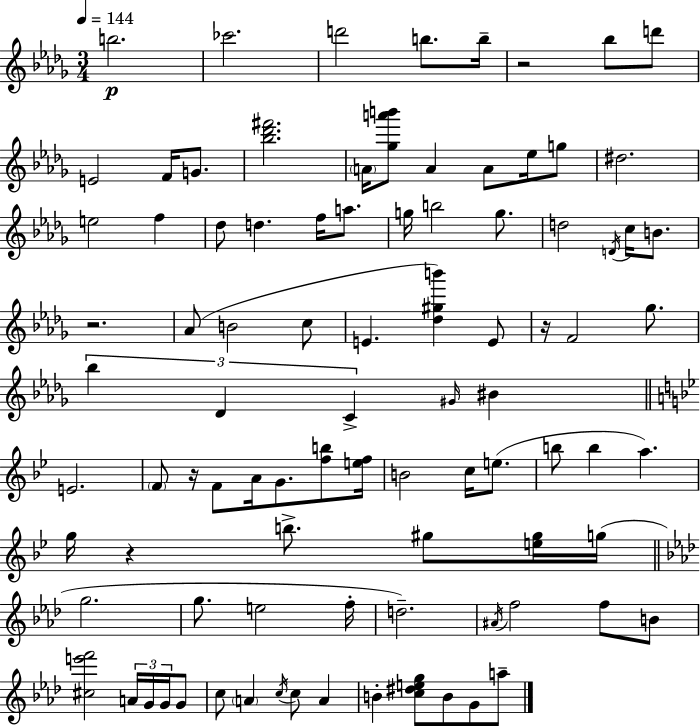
B5/h. Cb6/h. D6/h B5/e. B5/s R/h Bb5/e D6/e E4/h F4/s G4/e. [Bb5,Db6,F#6]/h. A4/s [Gb5,A6,B6]/e A4/q A4/e Eb5/s G5/e D#5/h. E5/h F5/q Db5/e D5/q. F5/s A5/e. G5/s B5/h G5/e. D5/h {D4/s} C5/s B4/e. R/h. Ab4/e B4/h C5/e E4/q. [Db5,G#5,B6]/q E4/e R/s F4/h Gb5/e. 3(Bb5/q Db4/q C4/q) {G#4/s} B#4/q E4/h. F4/e R/s F4/e A4/s G4/e. [F5,B5]/e [E5,F5]/s B4/h C5/s E5/e. B5/e B5/q A5/q. G5/s R/q B5/e. G#5/e [E5,G#5]/s G5/s G5/h. G5/e. E5/h F5/s D5/h. {A#4/s} F5/h F5/e B4/e [C#5,E6,F6]/h 3(A4/s G4/s G4/s) G4/e C5/e A4/q {C5/s} C5/e A4/q B4/q [C5,D#5,E5,G5]/e B4/e G4/e A5/e